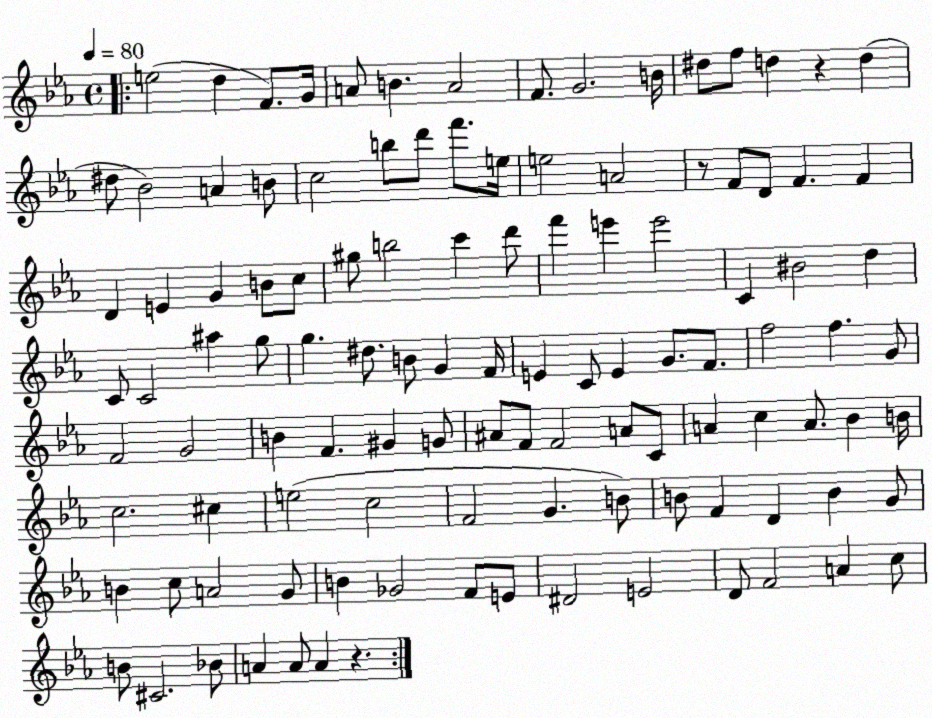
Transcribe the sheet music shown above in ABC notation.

X:1
T:
M:C
L:1/8
Q:1/4=80
K:Eb
|: (=e4 d2 F3/2) G/2 | =A =B3 =A4 | F3/2 G6 =B/2 | ^d f =d2 z2 (=d2 |
^d B4) =A2 =B | c4 =b d' f'3/2 =e/2 | =e4 =A4 | z F D F3 F2 |
D2 =E2 G2 =B c | ^g =b4 c'2 d' | f'2 =e'2 =e'4 | C2 ^B4 d2 |
C C4 ^a2 g | g3 ^d3/2 =B G2 F/2 | =E2 C =E2 G3/2 F3/2 | f4 f3 G |
F4 G4 | =B2 F3 ^G2 =G | ^A F F4 =A C | =A2 c2 =A3/2 B2 =B/2 |
c6 ^c2 | (=e4 c4 | F4 G3 =B) | =B F2 D2 =B2 G |
=B2 c =A4 G | =B2 _G4 F =E | ^D4 =E4 | D F4 =A2 c |
=B ^C6 _B | =A2 =A =A2 z3 :|